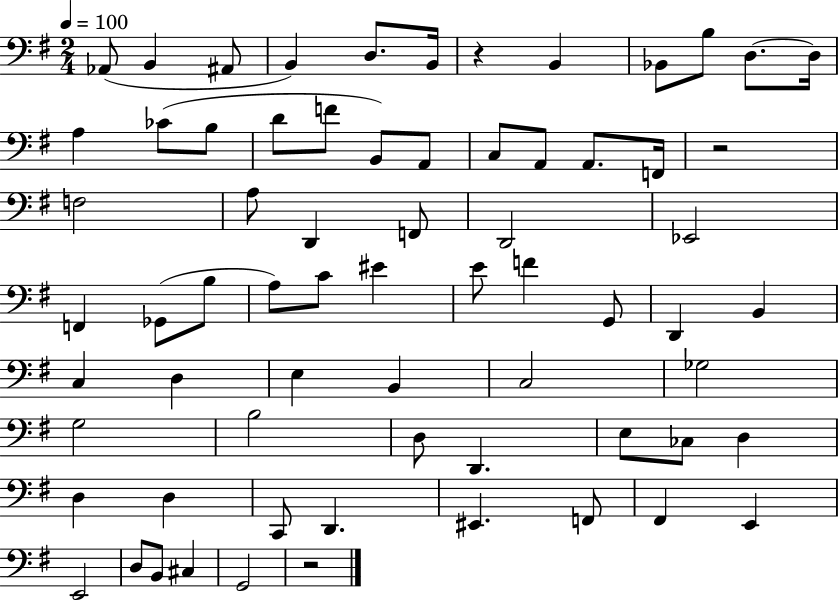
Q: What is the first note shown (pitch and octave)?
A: Ab2